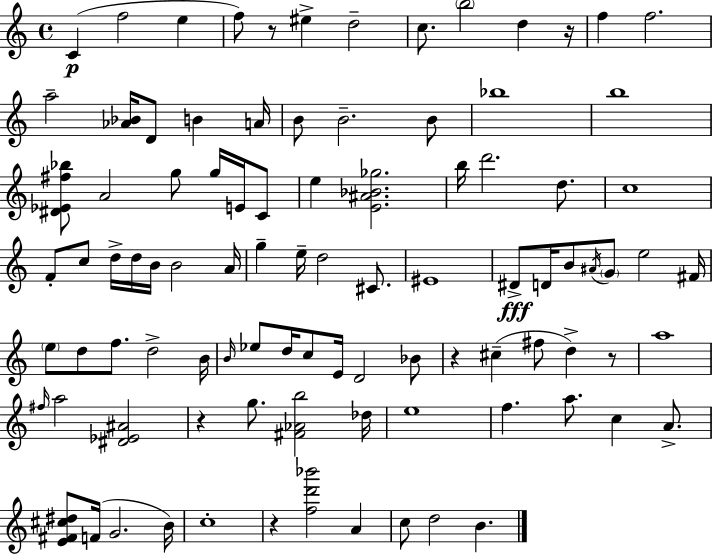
{
  \clef treble
  \time 4/4
  \defaultTimeSignature
  \key a \minor
  c'4(\p f''2 e''4 | f''8) r8 eis''4-> d''2-- | c''8. \parenthesize b''2 d''4 r16 | f''4 f''2. | \break a''2-- <aes' bes'>16 d'8 b'4 a'16 | b'8 b'2.-- b'8 | bes''1 | b''1 | \break <dis' ees' fis'' bes''>8 a'2 g''8 g''16 e'16 c'8 | e''4 <e' ais' bes' ges''>2. | b''16 d'''2. d''8. | c''1 | \break f'8-. c''8 d''16-> d''16 b'16 b'2 a'16 | g''4-- e''16-- d''2 cis'8. | eis'1 | dis'8->\fff d'16 b'8 \acciaccatura { ais'16 } \parenthesize g'8 e''2 fis'16 | \break \parenthesize e''8 d''8 f''8. d''2-> b'16 | \grace { b'16 } ees''8 d''16 c''8 e'16 d'2 bes'8 | r4 cis''4--( fis''8 d''4->) r8 | a''1 | \break \grace { fis''16 } a''2 <dis' ees' ais'>2 | r4 g''8. <fis' aes' b''>2 des''16 | e''1 | f''4. a''8. c''4 a'8.-> | \break <e' fis' cis'' dis''>8 f'16( g'2. b'16) | c''1-. | r4 <f'' d''' bes'''>2 a'4 | c''8 d''2 b'4. | \break \bar "|."
}